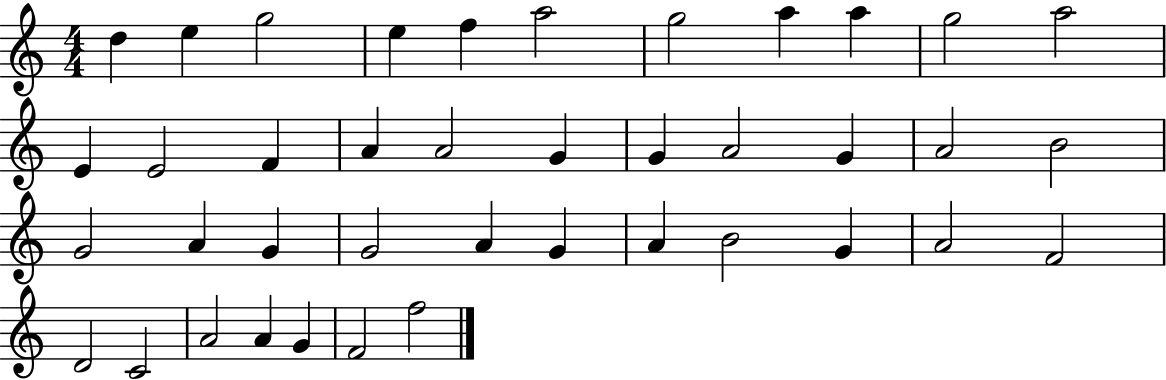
{
  \clef treble
  \numericTimeSignature
  \time 4/4
  \key c \major
  d''4 e''4 g''2 | e''4 f''4 a''2 | g''2 a''4 a''4 | g''2 a''2 | \break e'4 e'2 f'4 | a'4 a'2 g'4 | g'4 a'2 g'4 | a'2 b'2 | \break g'2 a'4 g'4 | g'2 a'4 g'4 | a'4 b'2 g'4 | a'2 f'2 | \break d'2 c'2 | a'2 a'4 g'4 | f'2 f''2 | \bar "|."
}